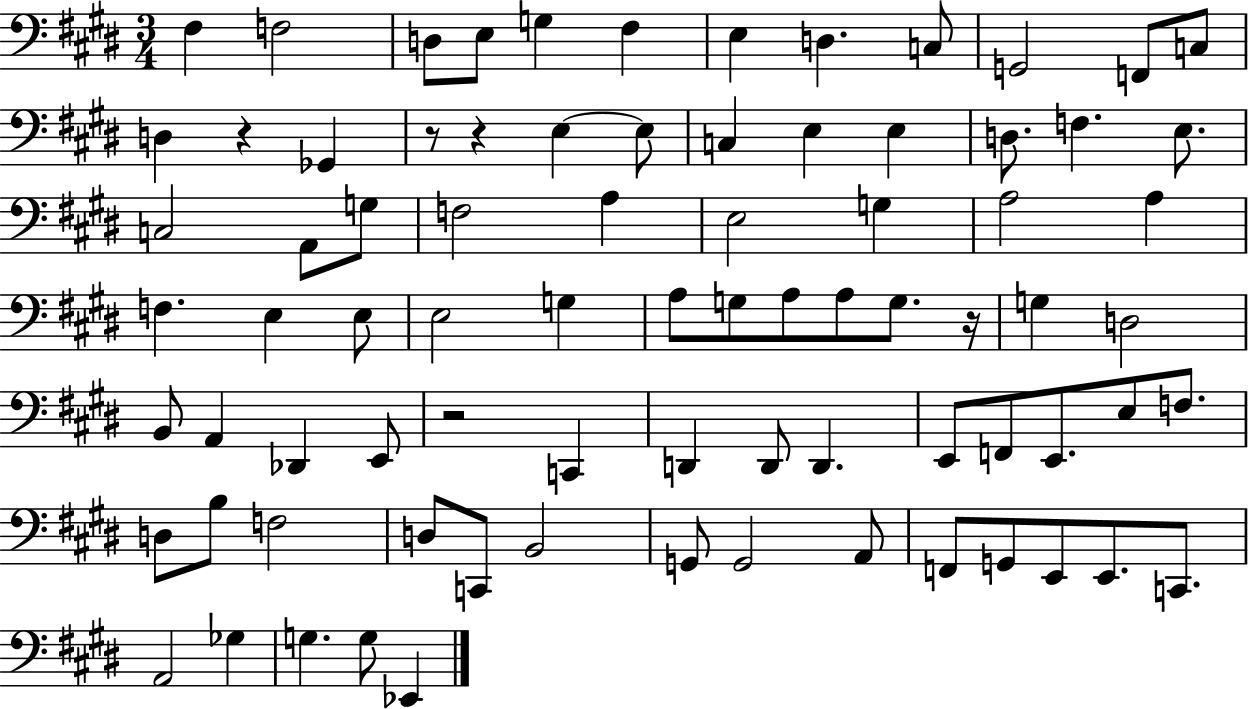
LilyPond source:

{
  \clef bass
  \numericTimeSignature
  \time 3/4
  \key e \major
  fis4 f2 | d8 e8 g4 fis4 | e4 d4. c8 | g,2 f,8 c8 | \break d4 r4 ges,4 | r8 r4 e4~ e8 | c4 e4 e4 | d8. f4. e8. | \break c2 a,8 g8 | f2 a4 | e2 g4 | a2 a4 | \break f4. e4 e8 | e2 g4 | a8 g8 a8 a8 g8. r16 | g4 d2 | \break b,8 a,4 des,4 e,8 | r2 c,4 | d,4 d,8 d,4. | e,8 f,8 e,8. e8 f8. | \break d8 b8 f2 | d8 c,8 b,2 | g,8 g,2 a,8 | f,8 g,8 e,8 e,8. c,8. | \break a,2 ges4 | g4. g8 ees,4 | \bar "|."
}